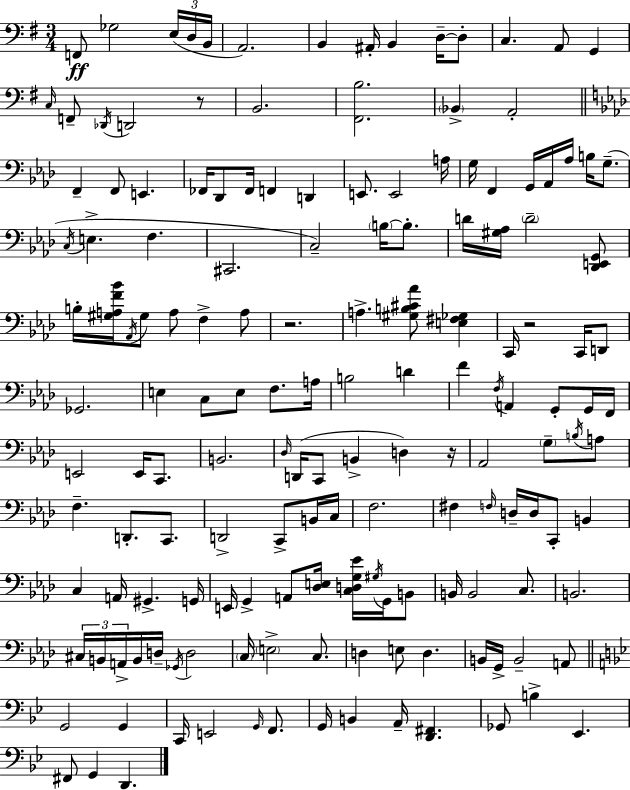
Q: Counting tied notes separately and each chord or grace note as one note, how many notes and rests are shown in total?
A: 158